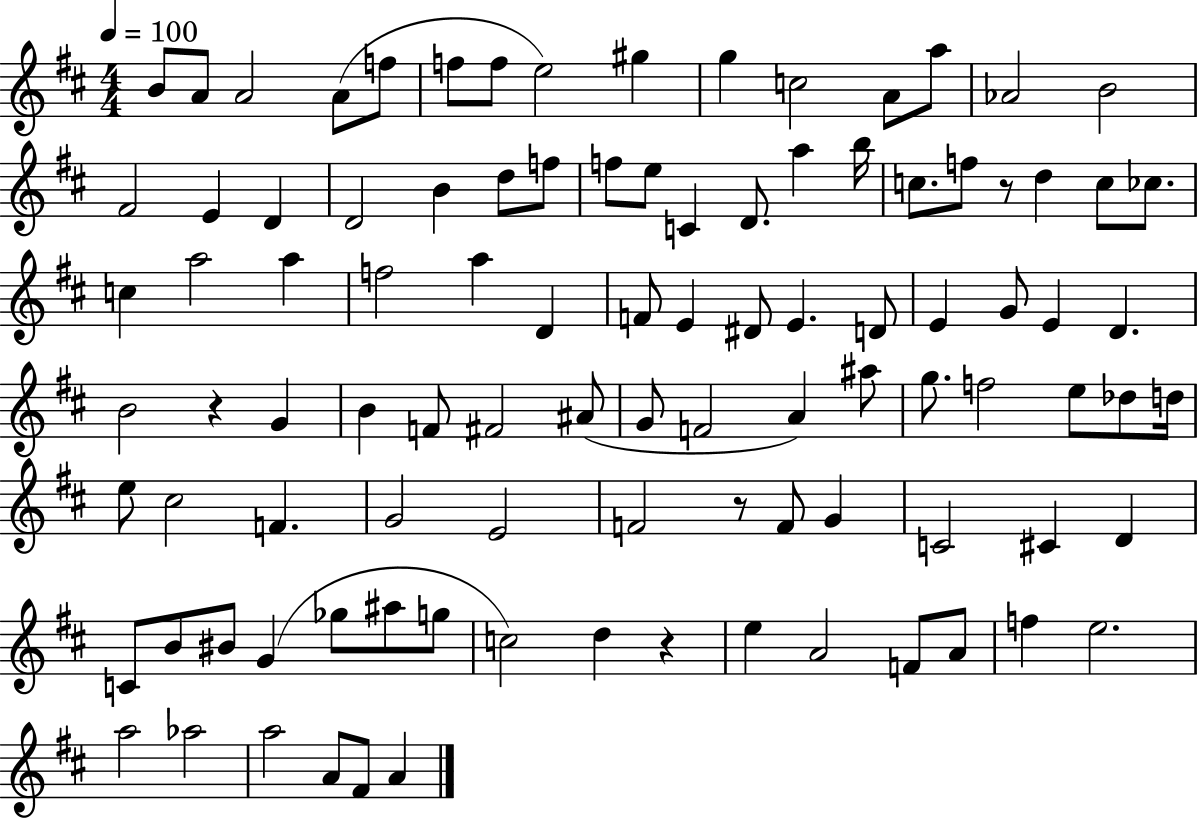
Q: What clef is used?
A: treble